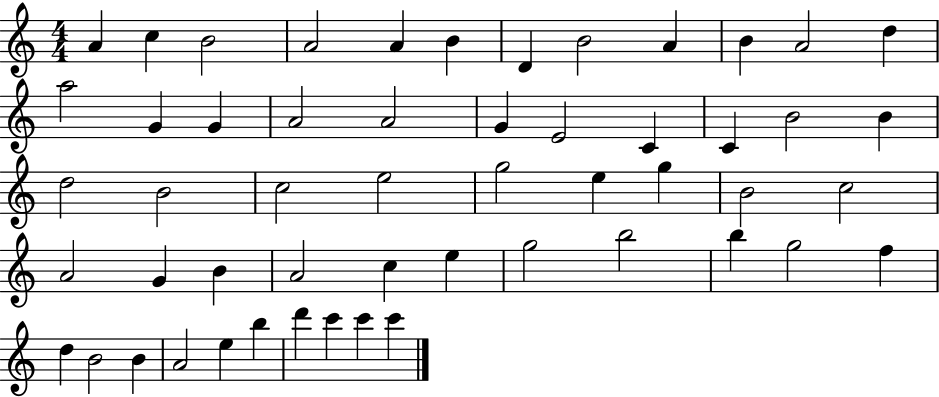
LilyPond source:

{
  \clef treble
  \numericTimeSignature
  \time 4/4
  \key c \major
  a'4 c''4 b'2 | a'2 a'4 b'4 | d'4 b'2 a'4 | b'4 a'2 d''4 | \break a''2 g'4 g'4 | a'2 a'2 | g'4 e'2 c'4 | c'4 b'2 b'4 | \break d''2 b'2 | c''2 e''2 | g''2 e''4 g''4 | b'2 c''2 | \break a'2 g'4 b'4 | a'2 c''4 e''4 | g''2 b''2 | b''4 g''2 f''4 | \break d''4 b'2 b'4 | a'2 e''4 b''4 | d'''4 c'''4 c'''4 c'''4 | \bar "|."
}